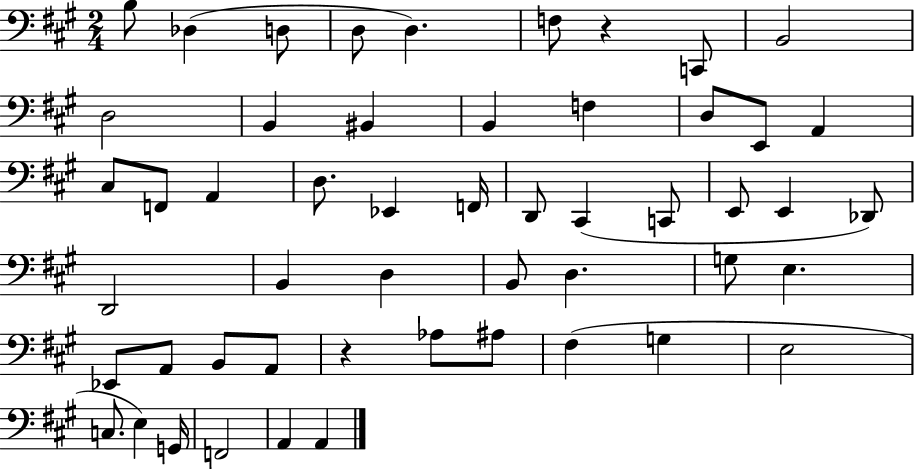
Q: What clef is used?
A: bass